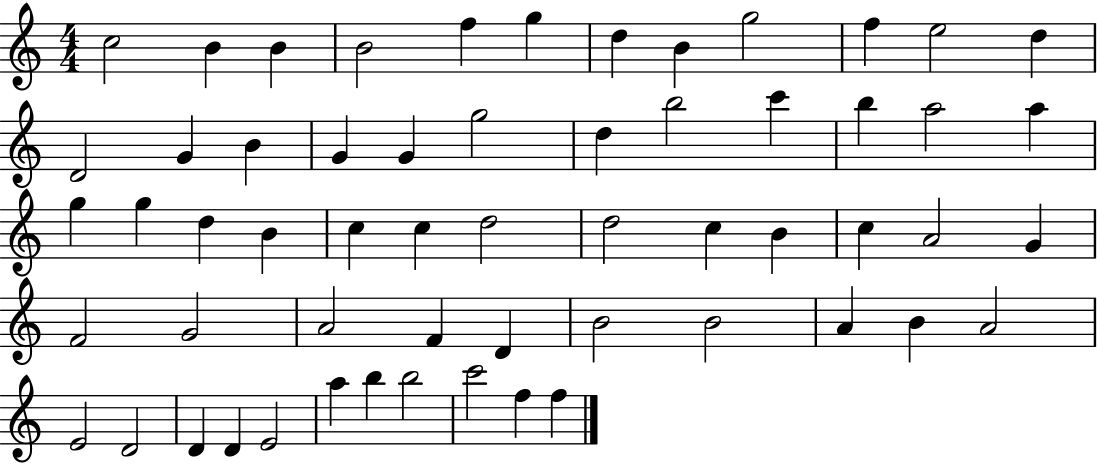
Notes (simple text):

C5/h B4/q B4/q B4/h F5/q G5/q D5/q B4/q G5/h F5/q E5/h D5/q D4/h G4/q B4/q G4/q G4/q G5/h D5/q B5/h C6/q B5/q A5/h A5/q G5/q G5/q D5/q B4/q C5/q C5/q D5/h D5/h C5/q B4/q C5/q A4/h G4/q F4/h G4/h A4/h F4/q D4/q B4/h B4/h A4/q B4/q A4/h E4/h D4/h D4/q D4/q E4/h A5/q B5/q B5/h C6/h F5/q F5/q